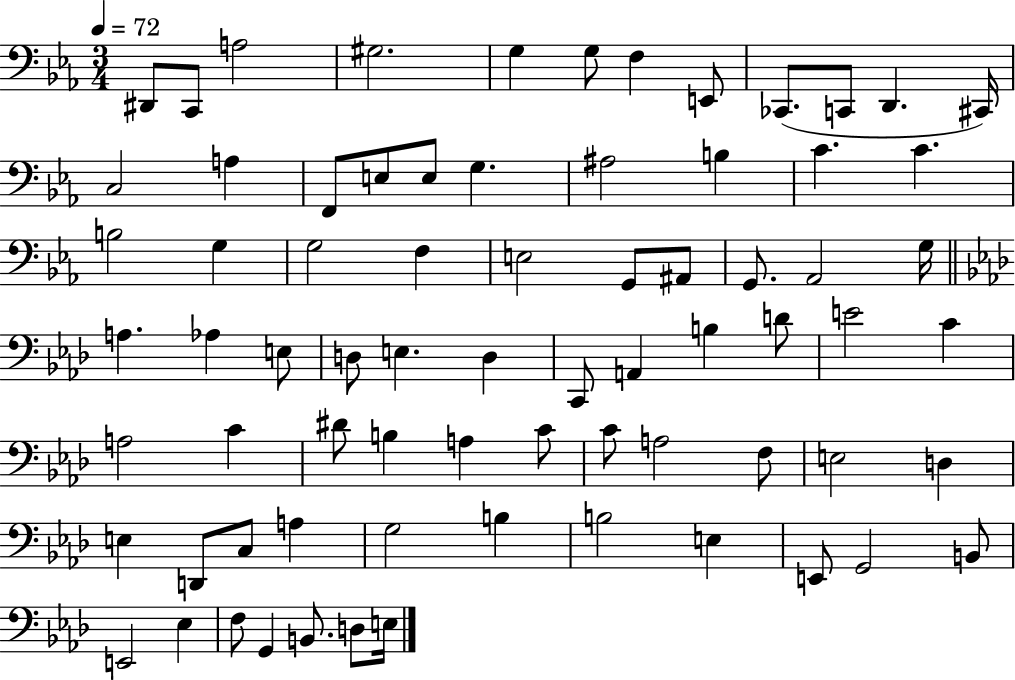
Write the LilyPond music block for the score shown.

{
  \clef bass
  \numericTimeSignature
  \time 3/4
  \key ees \major
  \tempo 4 = 72
  dis,8 c,8 a2 | gis2. | g4 g8 f4 e,8 | ces,8.( c,8 d,4. cis,16) | \break c2 a4 | f,8 e8 e8 g4. | ais2 b4 | c'4. c'4. | \break b2 g4 | g2 f4 | e2 g,8 ais,8 | g,8. aes,2 g16 | \break \bar "||" \break \key f \minor a4. aes4 e8 | d8 e4. d4 | c,8 a,4 b4 d'8 | e'2 c'4 | \break a2 c'4 | dis'8 b4 a4 c'8 | c'8 a2 f8 | e2 d4 | \break e4 d,8 c8 a4 | g2 b4 | b2 e4 | e,8 g,2 b,8 | \break e,2 ees4 | f8 g,4 b,8. d8 e16 | \bar "|."
}